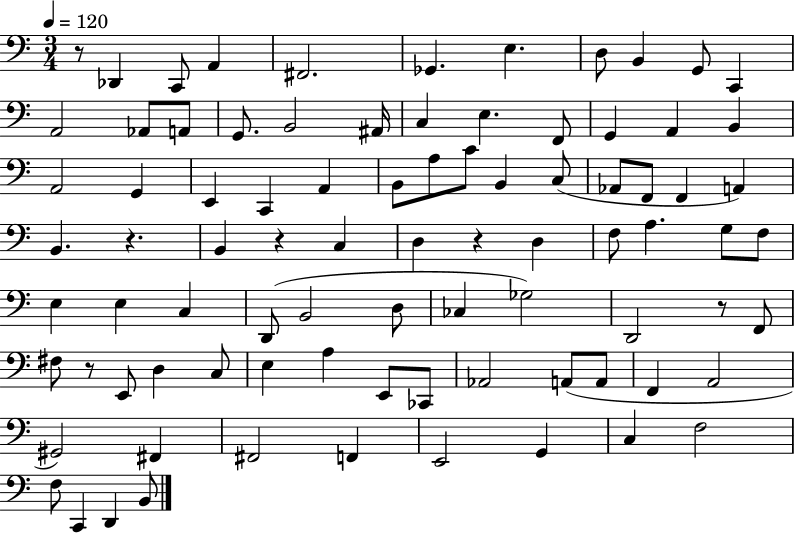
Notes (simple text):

R/e Db2/q C2/e A2/q F#2/h. Gb2/q. E3/q. D3/e B2/q G2/e C2/q A2/h Ab2/e A2/e G2/e. B2/h A#2/s C3/q E3/q. F2/e G2/q A2/q B2/q A2/h G2/q E2/q C2/q A2/q B2/e A3/e C4/e B2/q C3/e Ab2/e F2/e F2/q A2/q B2/q. R/q. B2/q R/q C3/q D3/q R/q D3/q F3/e A3/q. G3/e F3/e E3/q E3/q C3/q D2/e B2/h D3/e Cb3/q Gb3/h D2/h R/e F2/e F#3/e R/e E2/e D3/q C3/e E3/q A3/q E2/e Cb2/e Ab2/h A2/e A2/e F2/q A2/h G#2/h F#2/q F#2/h F2/q E2/h G2/q C3/q F3/h F3/e C2/q D2/q B2/e